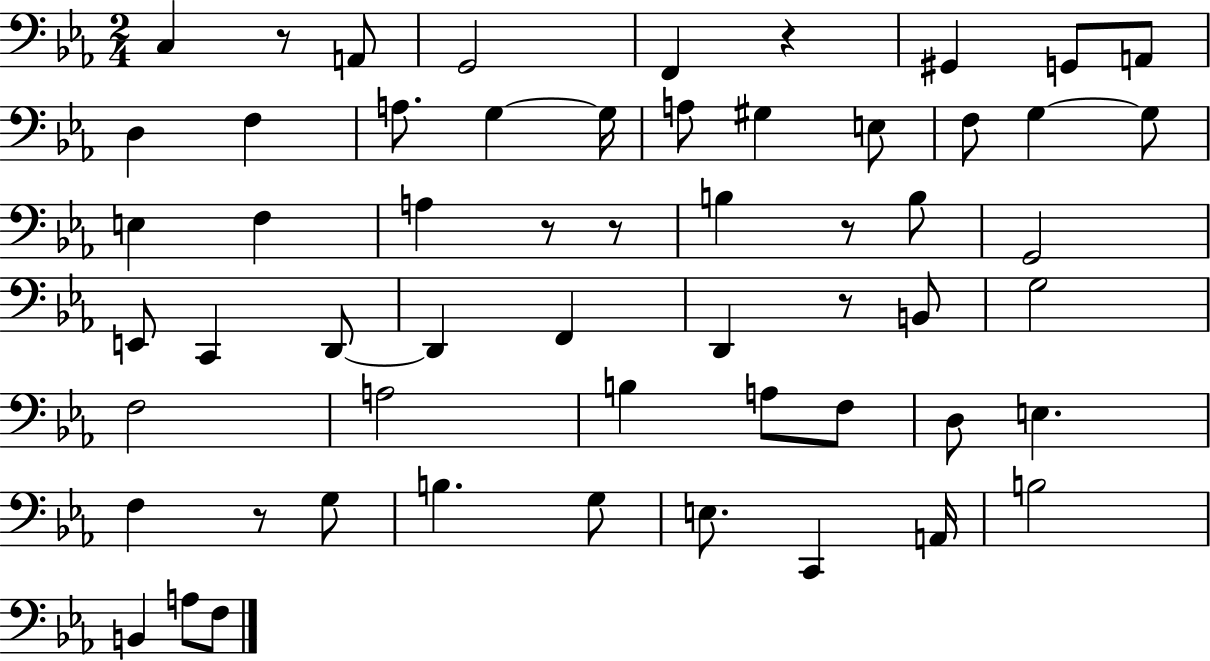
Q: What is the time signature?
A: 2/4